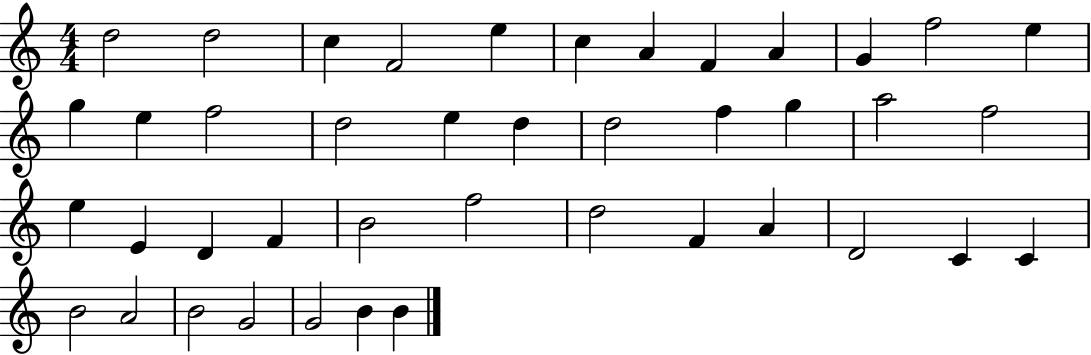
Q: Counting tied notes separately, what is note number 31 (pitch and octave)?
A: F4